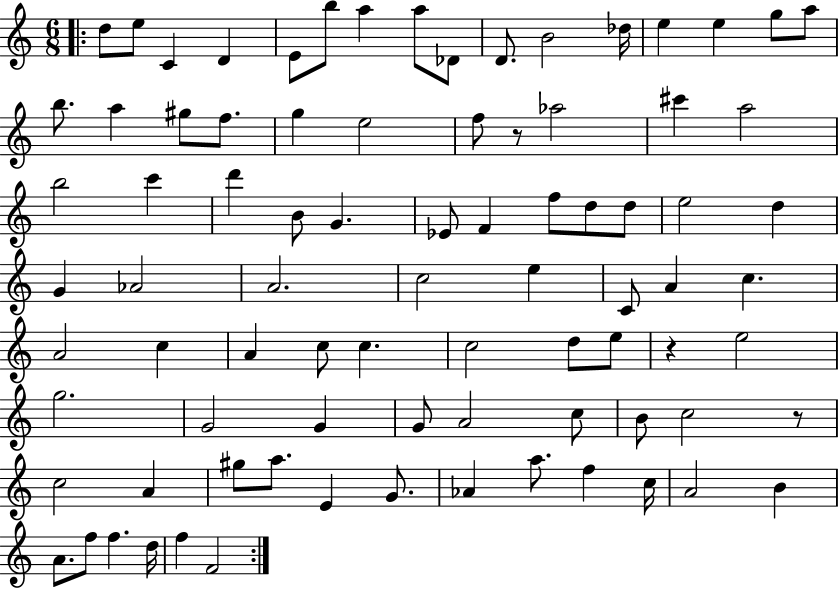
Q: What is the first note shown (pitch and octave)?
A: D5